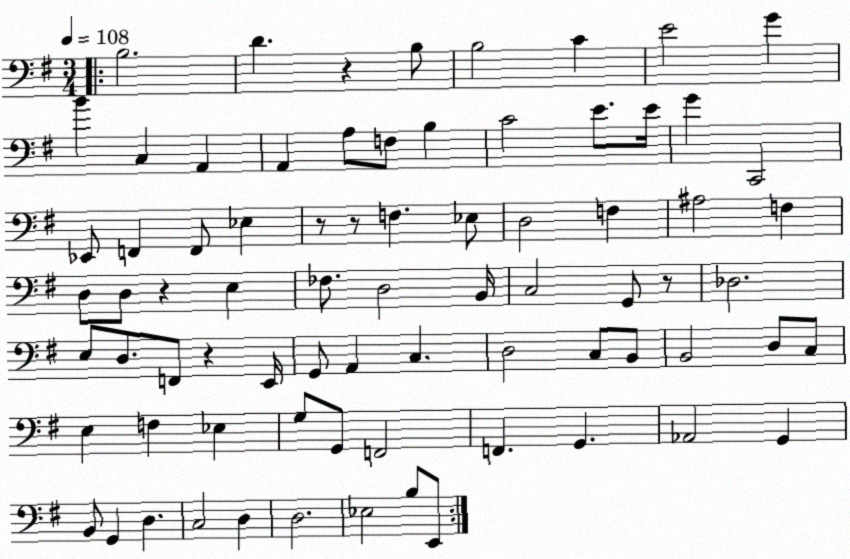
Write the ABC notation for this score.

X:1
T:
M:3/4
L:1/8
Q:1/4=108
K:G clef=bass
|: B,6 | D3 z2 B, | B,4 C2 | E4 G2 |
B2 C,2 A,,2 | A,,2 A, =F, B,2 | C4 E3/2 E/2 | G2 C,,4 |
_E,, =F,,2 =F,, _E,2 | z z =F,3 _E, | D,4 =F,2 | ^A,4 =F,2 |
D, D, z2 E,2 | _F,3/2 D,4 B,,/2 | C,4 G,, z | _D,6 |
E, D,3/2 =F,, z2 E,,/2 | G,, A,,2 C,3 | D,4 C, B,, | B,,4 D, C, |
E,2 =F,2 _E,2 | G, G,, =F,,4 | =F,,3 G,,3 | _A,,4 G,,2 |
B,, G,,2 D,3 | C,4 D,2 | D,6 | _E,4 B, =E,, :|